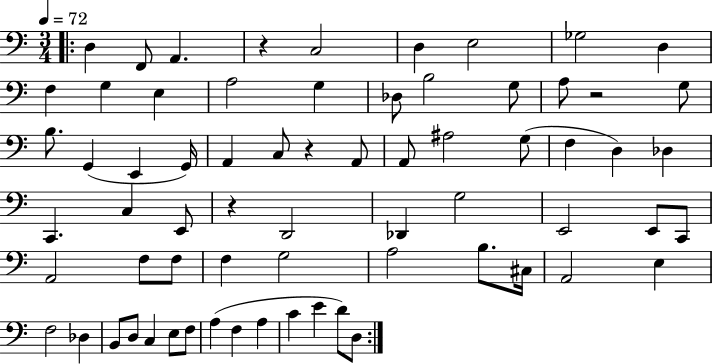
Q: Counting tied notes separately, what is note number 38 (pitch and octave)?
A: E2